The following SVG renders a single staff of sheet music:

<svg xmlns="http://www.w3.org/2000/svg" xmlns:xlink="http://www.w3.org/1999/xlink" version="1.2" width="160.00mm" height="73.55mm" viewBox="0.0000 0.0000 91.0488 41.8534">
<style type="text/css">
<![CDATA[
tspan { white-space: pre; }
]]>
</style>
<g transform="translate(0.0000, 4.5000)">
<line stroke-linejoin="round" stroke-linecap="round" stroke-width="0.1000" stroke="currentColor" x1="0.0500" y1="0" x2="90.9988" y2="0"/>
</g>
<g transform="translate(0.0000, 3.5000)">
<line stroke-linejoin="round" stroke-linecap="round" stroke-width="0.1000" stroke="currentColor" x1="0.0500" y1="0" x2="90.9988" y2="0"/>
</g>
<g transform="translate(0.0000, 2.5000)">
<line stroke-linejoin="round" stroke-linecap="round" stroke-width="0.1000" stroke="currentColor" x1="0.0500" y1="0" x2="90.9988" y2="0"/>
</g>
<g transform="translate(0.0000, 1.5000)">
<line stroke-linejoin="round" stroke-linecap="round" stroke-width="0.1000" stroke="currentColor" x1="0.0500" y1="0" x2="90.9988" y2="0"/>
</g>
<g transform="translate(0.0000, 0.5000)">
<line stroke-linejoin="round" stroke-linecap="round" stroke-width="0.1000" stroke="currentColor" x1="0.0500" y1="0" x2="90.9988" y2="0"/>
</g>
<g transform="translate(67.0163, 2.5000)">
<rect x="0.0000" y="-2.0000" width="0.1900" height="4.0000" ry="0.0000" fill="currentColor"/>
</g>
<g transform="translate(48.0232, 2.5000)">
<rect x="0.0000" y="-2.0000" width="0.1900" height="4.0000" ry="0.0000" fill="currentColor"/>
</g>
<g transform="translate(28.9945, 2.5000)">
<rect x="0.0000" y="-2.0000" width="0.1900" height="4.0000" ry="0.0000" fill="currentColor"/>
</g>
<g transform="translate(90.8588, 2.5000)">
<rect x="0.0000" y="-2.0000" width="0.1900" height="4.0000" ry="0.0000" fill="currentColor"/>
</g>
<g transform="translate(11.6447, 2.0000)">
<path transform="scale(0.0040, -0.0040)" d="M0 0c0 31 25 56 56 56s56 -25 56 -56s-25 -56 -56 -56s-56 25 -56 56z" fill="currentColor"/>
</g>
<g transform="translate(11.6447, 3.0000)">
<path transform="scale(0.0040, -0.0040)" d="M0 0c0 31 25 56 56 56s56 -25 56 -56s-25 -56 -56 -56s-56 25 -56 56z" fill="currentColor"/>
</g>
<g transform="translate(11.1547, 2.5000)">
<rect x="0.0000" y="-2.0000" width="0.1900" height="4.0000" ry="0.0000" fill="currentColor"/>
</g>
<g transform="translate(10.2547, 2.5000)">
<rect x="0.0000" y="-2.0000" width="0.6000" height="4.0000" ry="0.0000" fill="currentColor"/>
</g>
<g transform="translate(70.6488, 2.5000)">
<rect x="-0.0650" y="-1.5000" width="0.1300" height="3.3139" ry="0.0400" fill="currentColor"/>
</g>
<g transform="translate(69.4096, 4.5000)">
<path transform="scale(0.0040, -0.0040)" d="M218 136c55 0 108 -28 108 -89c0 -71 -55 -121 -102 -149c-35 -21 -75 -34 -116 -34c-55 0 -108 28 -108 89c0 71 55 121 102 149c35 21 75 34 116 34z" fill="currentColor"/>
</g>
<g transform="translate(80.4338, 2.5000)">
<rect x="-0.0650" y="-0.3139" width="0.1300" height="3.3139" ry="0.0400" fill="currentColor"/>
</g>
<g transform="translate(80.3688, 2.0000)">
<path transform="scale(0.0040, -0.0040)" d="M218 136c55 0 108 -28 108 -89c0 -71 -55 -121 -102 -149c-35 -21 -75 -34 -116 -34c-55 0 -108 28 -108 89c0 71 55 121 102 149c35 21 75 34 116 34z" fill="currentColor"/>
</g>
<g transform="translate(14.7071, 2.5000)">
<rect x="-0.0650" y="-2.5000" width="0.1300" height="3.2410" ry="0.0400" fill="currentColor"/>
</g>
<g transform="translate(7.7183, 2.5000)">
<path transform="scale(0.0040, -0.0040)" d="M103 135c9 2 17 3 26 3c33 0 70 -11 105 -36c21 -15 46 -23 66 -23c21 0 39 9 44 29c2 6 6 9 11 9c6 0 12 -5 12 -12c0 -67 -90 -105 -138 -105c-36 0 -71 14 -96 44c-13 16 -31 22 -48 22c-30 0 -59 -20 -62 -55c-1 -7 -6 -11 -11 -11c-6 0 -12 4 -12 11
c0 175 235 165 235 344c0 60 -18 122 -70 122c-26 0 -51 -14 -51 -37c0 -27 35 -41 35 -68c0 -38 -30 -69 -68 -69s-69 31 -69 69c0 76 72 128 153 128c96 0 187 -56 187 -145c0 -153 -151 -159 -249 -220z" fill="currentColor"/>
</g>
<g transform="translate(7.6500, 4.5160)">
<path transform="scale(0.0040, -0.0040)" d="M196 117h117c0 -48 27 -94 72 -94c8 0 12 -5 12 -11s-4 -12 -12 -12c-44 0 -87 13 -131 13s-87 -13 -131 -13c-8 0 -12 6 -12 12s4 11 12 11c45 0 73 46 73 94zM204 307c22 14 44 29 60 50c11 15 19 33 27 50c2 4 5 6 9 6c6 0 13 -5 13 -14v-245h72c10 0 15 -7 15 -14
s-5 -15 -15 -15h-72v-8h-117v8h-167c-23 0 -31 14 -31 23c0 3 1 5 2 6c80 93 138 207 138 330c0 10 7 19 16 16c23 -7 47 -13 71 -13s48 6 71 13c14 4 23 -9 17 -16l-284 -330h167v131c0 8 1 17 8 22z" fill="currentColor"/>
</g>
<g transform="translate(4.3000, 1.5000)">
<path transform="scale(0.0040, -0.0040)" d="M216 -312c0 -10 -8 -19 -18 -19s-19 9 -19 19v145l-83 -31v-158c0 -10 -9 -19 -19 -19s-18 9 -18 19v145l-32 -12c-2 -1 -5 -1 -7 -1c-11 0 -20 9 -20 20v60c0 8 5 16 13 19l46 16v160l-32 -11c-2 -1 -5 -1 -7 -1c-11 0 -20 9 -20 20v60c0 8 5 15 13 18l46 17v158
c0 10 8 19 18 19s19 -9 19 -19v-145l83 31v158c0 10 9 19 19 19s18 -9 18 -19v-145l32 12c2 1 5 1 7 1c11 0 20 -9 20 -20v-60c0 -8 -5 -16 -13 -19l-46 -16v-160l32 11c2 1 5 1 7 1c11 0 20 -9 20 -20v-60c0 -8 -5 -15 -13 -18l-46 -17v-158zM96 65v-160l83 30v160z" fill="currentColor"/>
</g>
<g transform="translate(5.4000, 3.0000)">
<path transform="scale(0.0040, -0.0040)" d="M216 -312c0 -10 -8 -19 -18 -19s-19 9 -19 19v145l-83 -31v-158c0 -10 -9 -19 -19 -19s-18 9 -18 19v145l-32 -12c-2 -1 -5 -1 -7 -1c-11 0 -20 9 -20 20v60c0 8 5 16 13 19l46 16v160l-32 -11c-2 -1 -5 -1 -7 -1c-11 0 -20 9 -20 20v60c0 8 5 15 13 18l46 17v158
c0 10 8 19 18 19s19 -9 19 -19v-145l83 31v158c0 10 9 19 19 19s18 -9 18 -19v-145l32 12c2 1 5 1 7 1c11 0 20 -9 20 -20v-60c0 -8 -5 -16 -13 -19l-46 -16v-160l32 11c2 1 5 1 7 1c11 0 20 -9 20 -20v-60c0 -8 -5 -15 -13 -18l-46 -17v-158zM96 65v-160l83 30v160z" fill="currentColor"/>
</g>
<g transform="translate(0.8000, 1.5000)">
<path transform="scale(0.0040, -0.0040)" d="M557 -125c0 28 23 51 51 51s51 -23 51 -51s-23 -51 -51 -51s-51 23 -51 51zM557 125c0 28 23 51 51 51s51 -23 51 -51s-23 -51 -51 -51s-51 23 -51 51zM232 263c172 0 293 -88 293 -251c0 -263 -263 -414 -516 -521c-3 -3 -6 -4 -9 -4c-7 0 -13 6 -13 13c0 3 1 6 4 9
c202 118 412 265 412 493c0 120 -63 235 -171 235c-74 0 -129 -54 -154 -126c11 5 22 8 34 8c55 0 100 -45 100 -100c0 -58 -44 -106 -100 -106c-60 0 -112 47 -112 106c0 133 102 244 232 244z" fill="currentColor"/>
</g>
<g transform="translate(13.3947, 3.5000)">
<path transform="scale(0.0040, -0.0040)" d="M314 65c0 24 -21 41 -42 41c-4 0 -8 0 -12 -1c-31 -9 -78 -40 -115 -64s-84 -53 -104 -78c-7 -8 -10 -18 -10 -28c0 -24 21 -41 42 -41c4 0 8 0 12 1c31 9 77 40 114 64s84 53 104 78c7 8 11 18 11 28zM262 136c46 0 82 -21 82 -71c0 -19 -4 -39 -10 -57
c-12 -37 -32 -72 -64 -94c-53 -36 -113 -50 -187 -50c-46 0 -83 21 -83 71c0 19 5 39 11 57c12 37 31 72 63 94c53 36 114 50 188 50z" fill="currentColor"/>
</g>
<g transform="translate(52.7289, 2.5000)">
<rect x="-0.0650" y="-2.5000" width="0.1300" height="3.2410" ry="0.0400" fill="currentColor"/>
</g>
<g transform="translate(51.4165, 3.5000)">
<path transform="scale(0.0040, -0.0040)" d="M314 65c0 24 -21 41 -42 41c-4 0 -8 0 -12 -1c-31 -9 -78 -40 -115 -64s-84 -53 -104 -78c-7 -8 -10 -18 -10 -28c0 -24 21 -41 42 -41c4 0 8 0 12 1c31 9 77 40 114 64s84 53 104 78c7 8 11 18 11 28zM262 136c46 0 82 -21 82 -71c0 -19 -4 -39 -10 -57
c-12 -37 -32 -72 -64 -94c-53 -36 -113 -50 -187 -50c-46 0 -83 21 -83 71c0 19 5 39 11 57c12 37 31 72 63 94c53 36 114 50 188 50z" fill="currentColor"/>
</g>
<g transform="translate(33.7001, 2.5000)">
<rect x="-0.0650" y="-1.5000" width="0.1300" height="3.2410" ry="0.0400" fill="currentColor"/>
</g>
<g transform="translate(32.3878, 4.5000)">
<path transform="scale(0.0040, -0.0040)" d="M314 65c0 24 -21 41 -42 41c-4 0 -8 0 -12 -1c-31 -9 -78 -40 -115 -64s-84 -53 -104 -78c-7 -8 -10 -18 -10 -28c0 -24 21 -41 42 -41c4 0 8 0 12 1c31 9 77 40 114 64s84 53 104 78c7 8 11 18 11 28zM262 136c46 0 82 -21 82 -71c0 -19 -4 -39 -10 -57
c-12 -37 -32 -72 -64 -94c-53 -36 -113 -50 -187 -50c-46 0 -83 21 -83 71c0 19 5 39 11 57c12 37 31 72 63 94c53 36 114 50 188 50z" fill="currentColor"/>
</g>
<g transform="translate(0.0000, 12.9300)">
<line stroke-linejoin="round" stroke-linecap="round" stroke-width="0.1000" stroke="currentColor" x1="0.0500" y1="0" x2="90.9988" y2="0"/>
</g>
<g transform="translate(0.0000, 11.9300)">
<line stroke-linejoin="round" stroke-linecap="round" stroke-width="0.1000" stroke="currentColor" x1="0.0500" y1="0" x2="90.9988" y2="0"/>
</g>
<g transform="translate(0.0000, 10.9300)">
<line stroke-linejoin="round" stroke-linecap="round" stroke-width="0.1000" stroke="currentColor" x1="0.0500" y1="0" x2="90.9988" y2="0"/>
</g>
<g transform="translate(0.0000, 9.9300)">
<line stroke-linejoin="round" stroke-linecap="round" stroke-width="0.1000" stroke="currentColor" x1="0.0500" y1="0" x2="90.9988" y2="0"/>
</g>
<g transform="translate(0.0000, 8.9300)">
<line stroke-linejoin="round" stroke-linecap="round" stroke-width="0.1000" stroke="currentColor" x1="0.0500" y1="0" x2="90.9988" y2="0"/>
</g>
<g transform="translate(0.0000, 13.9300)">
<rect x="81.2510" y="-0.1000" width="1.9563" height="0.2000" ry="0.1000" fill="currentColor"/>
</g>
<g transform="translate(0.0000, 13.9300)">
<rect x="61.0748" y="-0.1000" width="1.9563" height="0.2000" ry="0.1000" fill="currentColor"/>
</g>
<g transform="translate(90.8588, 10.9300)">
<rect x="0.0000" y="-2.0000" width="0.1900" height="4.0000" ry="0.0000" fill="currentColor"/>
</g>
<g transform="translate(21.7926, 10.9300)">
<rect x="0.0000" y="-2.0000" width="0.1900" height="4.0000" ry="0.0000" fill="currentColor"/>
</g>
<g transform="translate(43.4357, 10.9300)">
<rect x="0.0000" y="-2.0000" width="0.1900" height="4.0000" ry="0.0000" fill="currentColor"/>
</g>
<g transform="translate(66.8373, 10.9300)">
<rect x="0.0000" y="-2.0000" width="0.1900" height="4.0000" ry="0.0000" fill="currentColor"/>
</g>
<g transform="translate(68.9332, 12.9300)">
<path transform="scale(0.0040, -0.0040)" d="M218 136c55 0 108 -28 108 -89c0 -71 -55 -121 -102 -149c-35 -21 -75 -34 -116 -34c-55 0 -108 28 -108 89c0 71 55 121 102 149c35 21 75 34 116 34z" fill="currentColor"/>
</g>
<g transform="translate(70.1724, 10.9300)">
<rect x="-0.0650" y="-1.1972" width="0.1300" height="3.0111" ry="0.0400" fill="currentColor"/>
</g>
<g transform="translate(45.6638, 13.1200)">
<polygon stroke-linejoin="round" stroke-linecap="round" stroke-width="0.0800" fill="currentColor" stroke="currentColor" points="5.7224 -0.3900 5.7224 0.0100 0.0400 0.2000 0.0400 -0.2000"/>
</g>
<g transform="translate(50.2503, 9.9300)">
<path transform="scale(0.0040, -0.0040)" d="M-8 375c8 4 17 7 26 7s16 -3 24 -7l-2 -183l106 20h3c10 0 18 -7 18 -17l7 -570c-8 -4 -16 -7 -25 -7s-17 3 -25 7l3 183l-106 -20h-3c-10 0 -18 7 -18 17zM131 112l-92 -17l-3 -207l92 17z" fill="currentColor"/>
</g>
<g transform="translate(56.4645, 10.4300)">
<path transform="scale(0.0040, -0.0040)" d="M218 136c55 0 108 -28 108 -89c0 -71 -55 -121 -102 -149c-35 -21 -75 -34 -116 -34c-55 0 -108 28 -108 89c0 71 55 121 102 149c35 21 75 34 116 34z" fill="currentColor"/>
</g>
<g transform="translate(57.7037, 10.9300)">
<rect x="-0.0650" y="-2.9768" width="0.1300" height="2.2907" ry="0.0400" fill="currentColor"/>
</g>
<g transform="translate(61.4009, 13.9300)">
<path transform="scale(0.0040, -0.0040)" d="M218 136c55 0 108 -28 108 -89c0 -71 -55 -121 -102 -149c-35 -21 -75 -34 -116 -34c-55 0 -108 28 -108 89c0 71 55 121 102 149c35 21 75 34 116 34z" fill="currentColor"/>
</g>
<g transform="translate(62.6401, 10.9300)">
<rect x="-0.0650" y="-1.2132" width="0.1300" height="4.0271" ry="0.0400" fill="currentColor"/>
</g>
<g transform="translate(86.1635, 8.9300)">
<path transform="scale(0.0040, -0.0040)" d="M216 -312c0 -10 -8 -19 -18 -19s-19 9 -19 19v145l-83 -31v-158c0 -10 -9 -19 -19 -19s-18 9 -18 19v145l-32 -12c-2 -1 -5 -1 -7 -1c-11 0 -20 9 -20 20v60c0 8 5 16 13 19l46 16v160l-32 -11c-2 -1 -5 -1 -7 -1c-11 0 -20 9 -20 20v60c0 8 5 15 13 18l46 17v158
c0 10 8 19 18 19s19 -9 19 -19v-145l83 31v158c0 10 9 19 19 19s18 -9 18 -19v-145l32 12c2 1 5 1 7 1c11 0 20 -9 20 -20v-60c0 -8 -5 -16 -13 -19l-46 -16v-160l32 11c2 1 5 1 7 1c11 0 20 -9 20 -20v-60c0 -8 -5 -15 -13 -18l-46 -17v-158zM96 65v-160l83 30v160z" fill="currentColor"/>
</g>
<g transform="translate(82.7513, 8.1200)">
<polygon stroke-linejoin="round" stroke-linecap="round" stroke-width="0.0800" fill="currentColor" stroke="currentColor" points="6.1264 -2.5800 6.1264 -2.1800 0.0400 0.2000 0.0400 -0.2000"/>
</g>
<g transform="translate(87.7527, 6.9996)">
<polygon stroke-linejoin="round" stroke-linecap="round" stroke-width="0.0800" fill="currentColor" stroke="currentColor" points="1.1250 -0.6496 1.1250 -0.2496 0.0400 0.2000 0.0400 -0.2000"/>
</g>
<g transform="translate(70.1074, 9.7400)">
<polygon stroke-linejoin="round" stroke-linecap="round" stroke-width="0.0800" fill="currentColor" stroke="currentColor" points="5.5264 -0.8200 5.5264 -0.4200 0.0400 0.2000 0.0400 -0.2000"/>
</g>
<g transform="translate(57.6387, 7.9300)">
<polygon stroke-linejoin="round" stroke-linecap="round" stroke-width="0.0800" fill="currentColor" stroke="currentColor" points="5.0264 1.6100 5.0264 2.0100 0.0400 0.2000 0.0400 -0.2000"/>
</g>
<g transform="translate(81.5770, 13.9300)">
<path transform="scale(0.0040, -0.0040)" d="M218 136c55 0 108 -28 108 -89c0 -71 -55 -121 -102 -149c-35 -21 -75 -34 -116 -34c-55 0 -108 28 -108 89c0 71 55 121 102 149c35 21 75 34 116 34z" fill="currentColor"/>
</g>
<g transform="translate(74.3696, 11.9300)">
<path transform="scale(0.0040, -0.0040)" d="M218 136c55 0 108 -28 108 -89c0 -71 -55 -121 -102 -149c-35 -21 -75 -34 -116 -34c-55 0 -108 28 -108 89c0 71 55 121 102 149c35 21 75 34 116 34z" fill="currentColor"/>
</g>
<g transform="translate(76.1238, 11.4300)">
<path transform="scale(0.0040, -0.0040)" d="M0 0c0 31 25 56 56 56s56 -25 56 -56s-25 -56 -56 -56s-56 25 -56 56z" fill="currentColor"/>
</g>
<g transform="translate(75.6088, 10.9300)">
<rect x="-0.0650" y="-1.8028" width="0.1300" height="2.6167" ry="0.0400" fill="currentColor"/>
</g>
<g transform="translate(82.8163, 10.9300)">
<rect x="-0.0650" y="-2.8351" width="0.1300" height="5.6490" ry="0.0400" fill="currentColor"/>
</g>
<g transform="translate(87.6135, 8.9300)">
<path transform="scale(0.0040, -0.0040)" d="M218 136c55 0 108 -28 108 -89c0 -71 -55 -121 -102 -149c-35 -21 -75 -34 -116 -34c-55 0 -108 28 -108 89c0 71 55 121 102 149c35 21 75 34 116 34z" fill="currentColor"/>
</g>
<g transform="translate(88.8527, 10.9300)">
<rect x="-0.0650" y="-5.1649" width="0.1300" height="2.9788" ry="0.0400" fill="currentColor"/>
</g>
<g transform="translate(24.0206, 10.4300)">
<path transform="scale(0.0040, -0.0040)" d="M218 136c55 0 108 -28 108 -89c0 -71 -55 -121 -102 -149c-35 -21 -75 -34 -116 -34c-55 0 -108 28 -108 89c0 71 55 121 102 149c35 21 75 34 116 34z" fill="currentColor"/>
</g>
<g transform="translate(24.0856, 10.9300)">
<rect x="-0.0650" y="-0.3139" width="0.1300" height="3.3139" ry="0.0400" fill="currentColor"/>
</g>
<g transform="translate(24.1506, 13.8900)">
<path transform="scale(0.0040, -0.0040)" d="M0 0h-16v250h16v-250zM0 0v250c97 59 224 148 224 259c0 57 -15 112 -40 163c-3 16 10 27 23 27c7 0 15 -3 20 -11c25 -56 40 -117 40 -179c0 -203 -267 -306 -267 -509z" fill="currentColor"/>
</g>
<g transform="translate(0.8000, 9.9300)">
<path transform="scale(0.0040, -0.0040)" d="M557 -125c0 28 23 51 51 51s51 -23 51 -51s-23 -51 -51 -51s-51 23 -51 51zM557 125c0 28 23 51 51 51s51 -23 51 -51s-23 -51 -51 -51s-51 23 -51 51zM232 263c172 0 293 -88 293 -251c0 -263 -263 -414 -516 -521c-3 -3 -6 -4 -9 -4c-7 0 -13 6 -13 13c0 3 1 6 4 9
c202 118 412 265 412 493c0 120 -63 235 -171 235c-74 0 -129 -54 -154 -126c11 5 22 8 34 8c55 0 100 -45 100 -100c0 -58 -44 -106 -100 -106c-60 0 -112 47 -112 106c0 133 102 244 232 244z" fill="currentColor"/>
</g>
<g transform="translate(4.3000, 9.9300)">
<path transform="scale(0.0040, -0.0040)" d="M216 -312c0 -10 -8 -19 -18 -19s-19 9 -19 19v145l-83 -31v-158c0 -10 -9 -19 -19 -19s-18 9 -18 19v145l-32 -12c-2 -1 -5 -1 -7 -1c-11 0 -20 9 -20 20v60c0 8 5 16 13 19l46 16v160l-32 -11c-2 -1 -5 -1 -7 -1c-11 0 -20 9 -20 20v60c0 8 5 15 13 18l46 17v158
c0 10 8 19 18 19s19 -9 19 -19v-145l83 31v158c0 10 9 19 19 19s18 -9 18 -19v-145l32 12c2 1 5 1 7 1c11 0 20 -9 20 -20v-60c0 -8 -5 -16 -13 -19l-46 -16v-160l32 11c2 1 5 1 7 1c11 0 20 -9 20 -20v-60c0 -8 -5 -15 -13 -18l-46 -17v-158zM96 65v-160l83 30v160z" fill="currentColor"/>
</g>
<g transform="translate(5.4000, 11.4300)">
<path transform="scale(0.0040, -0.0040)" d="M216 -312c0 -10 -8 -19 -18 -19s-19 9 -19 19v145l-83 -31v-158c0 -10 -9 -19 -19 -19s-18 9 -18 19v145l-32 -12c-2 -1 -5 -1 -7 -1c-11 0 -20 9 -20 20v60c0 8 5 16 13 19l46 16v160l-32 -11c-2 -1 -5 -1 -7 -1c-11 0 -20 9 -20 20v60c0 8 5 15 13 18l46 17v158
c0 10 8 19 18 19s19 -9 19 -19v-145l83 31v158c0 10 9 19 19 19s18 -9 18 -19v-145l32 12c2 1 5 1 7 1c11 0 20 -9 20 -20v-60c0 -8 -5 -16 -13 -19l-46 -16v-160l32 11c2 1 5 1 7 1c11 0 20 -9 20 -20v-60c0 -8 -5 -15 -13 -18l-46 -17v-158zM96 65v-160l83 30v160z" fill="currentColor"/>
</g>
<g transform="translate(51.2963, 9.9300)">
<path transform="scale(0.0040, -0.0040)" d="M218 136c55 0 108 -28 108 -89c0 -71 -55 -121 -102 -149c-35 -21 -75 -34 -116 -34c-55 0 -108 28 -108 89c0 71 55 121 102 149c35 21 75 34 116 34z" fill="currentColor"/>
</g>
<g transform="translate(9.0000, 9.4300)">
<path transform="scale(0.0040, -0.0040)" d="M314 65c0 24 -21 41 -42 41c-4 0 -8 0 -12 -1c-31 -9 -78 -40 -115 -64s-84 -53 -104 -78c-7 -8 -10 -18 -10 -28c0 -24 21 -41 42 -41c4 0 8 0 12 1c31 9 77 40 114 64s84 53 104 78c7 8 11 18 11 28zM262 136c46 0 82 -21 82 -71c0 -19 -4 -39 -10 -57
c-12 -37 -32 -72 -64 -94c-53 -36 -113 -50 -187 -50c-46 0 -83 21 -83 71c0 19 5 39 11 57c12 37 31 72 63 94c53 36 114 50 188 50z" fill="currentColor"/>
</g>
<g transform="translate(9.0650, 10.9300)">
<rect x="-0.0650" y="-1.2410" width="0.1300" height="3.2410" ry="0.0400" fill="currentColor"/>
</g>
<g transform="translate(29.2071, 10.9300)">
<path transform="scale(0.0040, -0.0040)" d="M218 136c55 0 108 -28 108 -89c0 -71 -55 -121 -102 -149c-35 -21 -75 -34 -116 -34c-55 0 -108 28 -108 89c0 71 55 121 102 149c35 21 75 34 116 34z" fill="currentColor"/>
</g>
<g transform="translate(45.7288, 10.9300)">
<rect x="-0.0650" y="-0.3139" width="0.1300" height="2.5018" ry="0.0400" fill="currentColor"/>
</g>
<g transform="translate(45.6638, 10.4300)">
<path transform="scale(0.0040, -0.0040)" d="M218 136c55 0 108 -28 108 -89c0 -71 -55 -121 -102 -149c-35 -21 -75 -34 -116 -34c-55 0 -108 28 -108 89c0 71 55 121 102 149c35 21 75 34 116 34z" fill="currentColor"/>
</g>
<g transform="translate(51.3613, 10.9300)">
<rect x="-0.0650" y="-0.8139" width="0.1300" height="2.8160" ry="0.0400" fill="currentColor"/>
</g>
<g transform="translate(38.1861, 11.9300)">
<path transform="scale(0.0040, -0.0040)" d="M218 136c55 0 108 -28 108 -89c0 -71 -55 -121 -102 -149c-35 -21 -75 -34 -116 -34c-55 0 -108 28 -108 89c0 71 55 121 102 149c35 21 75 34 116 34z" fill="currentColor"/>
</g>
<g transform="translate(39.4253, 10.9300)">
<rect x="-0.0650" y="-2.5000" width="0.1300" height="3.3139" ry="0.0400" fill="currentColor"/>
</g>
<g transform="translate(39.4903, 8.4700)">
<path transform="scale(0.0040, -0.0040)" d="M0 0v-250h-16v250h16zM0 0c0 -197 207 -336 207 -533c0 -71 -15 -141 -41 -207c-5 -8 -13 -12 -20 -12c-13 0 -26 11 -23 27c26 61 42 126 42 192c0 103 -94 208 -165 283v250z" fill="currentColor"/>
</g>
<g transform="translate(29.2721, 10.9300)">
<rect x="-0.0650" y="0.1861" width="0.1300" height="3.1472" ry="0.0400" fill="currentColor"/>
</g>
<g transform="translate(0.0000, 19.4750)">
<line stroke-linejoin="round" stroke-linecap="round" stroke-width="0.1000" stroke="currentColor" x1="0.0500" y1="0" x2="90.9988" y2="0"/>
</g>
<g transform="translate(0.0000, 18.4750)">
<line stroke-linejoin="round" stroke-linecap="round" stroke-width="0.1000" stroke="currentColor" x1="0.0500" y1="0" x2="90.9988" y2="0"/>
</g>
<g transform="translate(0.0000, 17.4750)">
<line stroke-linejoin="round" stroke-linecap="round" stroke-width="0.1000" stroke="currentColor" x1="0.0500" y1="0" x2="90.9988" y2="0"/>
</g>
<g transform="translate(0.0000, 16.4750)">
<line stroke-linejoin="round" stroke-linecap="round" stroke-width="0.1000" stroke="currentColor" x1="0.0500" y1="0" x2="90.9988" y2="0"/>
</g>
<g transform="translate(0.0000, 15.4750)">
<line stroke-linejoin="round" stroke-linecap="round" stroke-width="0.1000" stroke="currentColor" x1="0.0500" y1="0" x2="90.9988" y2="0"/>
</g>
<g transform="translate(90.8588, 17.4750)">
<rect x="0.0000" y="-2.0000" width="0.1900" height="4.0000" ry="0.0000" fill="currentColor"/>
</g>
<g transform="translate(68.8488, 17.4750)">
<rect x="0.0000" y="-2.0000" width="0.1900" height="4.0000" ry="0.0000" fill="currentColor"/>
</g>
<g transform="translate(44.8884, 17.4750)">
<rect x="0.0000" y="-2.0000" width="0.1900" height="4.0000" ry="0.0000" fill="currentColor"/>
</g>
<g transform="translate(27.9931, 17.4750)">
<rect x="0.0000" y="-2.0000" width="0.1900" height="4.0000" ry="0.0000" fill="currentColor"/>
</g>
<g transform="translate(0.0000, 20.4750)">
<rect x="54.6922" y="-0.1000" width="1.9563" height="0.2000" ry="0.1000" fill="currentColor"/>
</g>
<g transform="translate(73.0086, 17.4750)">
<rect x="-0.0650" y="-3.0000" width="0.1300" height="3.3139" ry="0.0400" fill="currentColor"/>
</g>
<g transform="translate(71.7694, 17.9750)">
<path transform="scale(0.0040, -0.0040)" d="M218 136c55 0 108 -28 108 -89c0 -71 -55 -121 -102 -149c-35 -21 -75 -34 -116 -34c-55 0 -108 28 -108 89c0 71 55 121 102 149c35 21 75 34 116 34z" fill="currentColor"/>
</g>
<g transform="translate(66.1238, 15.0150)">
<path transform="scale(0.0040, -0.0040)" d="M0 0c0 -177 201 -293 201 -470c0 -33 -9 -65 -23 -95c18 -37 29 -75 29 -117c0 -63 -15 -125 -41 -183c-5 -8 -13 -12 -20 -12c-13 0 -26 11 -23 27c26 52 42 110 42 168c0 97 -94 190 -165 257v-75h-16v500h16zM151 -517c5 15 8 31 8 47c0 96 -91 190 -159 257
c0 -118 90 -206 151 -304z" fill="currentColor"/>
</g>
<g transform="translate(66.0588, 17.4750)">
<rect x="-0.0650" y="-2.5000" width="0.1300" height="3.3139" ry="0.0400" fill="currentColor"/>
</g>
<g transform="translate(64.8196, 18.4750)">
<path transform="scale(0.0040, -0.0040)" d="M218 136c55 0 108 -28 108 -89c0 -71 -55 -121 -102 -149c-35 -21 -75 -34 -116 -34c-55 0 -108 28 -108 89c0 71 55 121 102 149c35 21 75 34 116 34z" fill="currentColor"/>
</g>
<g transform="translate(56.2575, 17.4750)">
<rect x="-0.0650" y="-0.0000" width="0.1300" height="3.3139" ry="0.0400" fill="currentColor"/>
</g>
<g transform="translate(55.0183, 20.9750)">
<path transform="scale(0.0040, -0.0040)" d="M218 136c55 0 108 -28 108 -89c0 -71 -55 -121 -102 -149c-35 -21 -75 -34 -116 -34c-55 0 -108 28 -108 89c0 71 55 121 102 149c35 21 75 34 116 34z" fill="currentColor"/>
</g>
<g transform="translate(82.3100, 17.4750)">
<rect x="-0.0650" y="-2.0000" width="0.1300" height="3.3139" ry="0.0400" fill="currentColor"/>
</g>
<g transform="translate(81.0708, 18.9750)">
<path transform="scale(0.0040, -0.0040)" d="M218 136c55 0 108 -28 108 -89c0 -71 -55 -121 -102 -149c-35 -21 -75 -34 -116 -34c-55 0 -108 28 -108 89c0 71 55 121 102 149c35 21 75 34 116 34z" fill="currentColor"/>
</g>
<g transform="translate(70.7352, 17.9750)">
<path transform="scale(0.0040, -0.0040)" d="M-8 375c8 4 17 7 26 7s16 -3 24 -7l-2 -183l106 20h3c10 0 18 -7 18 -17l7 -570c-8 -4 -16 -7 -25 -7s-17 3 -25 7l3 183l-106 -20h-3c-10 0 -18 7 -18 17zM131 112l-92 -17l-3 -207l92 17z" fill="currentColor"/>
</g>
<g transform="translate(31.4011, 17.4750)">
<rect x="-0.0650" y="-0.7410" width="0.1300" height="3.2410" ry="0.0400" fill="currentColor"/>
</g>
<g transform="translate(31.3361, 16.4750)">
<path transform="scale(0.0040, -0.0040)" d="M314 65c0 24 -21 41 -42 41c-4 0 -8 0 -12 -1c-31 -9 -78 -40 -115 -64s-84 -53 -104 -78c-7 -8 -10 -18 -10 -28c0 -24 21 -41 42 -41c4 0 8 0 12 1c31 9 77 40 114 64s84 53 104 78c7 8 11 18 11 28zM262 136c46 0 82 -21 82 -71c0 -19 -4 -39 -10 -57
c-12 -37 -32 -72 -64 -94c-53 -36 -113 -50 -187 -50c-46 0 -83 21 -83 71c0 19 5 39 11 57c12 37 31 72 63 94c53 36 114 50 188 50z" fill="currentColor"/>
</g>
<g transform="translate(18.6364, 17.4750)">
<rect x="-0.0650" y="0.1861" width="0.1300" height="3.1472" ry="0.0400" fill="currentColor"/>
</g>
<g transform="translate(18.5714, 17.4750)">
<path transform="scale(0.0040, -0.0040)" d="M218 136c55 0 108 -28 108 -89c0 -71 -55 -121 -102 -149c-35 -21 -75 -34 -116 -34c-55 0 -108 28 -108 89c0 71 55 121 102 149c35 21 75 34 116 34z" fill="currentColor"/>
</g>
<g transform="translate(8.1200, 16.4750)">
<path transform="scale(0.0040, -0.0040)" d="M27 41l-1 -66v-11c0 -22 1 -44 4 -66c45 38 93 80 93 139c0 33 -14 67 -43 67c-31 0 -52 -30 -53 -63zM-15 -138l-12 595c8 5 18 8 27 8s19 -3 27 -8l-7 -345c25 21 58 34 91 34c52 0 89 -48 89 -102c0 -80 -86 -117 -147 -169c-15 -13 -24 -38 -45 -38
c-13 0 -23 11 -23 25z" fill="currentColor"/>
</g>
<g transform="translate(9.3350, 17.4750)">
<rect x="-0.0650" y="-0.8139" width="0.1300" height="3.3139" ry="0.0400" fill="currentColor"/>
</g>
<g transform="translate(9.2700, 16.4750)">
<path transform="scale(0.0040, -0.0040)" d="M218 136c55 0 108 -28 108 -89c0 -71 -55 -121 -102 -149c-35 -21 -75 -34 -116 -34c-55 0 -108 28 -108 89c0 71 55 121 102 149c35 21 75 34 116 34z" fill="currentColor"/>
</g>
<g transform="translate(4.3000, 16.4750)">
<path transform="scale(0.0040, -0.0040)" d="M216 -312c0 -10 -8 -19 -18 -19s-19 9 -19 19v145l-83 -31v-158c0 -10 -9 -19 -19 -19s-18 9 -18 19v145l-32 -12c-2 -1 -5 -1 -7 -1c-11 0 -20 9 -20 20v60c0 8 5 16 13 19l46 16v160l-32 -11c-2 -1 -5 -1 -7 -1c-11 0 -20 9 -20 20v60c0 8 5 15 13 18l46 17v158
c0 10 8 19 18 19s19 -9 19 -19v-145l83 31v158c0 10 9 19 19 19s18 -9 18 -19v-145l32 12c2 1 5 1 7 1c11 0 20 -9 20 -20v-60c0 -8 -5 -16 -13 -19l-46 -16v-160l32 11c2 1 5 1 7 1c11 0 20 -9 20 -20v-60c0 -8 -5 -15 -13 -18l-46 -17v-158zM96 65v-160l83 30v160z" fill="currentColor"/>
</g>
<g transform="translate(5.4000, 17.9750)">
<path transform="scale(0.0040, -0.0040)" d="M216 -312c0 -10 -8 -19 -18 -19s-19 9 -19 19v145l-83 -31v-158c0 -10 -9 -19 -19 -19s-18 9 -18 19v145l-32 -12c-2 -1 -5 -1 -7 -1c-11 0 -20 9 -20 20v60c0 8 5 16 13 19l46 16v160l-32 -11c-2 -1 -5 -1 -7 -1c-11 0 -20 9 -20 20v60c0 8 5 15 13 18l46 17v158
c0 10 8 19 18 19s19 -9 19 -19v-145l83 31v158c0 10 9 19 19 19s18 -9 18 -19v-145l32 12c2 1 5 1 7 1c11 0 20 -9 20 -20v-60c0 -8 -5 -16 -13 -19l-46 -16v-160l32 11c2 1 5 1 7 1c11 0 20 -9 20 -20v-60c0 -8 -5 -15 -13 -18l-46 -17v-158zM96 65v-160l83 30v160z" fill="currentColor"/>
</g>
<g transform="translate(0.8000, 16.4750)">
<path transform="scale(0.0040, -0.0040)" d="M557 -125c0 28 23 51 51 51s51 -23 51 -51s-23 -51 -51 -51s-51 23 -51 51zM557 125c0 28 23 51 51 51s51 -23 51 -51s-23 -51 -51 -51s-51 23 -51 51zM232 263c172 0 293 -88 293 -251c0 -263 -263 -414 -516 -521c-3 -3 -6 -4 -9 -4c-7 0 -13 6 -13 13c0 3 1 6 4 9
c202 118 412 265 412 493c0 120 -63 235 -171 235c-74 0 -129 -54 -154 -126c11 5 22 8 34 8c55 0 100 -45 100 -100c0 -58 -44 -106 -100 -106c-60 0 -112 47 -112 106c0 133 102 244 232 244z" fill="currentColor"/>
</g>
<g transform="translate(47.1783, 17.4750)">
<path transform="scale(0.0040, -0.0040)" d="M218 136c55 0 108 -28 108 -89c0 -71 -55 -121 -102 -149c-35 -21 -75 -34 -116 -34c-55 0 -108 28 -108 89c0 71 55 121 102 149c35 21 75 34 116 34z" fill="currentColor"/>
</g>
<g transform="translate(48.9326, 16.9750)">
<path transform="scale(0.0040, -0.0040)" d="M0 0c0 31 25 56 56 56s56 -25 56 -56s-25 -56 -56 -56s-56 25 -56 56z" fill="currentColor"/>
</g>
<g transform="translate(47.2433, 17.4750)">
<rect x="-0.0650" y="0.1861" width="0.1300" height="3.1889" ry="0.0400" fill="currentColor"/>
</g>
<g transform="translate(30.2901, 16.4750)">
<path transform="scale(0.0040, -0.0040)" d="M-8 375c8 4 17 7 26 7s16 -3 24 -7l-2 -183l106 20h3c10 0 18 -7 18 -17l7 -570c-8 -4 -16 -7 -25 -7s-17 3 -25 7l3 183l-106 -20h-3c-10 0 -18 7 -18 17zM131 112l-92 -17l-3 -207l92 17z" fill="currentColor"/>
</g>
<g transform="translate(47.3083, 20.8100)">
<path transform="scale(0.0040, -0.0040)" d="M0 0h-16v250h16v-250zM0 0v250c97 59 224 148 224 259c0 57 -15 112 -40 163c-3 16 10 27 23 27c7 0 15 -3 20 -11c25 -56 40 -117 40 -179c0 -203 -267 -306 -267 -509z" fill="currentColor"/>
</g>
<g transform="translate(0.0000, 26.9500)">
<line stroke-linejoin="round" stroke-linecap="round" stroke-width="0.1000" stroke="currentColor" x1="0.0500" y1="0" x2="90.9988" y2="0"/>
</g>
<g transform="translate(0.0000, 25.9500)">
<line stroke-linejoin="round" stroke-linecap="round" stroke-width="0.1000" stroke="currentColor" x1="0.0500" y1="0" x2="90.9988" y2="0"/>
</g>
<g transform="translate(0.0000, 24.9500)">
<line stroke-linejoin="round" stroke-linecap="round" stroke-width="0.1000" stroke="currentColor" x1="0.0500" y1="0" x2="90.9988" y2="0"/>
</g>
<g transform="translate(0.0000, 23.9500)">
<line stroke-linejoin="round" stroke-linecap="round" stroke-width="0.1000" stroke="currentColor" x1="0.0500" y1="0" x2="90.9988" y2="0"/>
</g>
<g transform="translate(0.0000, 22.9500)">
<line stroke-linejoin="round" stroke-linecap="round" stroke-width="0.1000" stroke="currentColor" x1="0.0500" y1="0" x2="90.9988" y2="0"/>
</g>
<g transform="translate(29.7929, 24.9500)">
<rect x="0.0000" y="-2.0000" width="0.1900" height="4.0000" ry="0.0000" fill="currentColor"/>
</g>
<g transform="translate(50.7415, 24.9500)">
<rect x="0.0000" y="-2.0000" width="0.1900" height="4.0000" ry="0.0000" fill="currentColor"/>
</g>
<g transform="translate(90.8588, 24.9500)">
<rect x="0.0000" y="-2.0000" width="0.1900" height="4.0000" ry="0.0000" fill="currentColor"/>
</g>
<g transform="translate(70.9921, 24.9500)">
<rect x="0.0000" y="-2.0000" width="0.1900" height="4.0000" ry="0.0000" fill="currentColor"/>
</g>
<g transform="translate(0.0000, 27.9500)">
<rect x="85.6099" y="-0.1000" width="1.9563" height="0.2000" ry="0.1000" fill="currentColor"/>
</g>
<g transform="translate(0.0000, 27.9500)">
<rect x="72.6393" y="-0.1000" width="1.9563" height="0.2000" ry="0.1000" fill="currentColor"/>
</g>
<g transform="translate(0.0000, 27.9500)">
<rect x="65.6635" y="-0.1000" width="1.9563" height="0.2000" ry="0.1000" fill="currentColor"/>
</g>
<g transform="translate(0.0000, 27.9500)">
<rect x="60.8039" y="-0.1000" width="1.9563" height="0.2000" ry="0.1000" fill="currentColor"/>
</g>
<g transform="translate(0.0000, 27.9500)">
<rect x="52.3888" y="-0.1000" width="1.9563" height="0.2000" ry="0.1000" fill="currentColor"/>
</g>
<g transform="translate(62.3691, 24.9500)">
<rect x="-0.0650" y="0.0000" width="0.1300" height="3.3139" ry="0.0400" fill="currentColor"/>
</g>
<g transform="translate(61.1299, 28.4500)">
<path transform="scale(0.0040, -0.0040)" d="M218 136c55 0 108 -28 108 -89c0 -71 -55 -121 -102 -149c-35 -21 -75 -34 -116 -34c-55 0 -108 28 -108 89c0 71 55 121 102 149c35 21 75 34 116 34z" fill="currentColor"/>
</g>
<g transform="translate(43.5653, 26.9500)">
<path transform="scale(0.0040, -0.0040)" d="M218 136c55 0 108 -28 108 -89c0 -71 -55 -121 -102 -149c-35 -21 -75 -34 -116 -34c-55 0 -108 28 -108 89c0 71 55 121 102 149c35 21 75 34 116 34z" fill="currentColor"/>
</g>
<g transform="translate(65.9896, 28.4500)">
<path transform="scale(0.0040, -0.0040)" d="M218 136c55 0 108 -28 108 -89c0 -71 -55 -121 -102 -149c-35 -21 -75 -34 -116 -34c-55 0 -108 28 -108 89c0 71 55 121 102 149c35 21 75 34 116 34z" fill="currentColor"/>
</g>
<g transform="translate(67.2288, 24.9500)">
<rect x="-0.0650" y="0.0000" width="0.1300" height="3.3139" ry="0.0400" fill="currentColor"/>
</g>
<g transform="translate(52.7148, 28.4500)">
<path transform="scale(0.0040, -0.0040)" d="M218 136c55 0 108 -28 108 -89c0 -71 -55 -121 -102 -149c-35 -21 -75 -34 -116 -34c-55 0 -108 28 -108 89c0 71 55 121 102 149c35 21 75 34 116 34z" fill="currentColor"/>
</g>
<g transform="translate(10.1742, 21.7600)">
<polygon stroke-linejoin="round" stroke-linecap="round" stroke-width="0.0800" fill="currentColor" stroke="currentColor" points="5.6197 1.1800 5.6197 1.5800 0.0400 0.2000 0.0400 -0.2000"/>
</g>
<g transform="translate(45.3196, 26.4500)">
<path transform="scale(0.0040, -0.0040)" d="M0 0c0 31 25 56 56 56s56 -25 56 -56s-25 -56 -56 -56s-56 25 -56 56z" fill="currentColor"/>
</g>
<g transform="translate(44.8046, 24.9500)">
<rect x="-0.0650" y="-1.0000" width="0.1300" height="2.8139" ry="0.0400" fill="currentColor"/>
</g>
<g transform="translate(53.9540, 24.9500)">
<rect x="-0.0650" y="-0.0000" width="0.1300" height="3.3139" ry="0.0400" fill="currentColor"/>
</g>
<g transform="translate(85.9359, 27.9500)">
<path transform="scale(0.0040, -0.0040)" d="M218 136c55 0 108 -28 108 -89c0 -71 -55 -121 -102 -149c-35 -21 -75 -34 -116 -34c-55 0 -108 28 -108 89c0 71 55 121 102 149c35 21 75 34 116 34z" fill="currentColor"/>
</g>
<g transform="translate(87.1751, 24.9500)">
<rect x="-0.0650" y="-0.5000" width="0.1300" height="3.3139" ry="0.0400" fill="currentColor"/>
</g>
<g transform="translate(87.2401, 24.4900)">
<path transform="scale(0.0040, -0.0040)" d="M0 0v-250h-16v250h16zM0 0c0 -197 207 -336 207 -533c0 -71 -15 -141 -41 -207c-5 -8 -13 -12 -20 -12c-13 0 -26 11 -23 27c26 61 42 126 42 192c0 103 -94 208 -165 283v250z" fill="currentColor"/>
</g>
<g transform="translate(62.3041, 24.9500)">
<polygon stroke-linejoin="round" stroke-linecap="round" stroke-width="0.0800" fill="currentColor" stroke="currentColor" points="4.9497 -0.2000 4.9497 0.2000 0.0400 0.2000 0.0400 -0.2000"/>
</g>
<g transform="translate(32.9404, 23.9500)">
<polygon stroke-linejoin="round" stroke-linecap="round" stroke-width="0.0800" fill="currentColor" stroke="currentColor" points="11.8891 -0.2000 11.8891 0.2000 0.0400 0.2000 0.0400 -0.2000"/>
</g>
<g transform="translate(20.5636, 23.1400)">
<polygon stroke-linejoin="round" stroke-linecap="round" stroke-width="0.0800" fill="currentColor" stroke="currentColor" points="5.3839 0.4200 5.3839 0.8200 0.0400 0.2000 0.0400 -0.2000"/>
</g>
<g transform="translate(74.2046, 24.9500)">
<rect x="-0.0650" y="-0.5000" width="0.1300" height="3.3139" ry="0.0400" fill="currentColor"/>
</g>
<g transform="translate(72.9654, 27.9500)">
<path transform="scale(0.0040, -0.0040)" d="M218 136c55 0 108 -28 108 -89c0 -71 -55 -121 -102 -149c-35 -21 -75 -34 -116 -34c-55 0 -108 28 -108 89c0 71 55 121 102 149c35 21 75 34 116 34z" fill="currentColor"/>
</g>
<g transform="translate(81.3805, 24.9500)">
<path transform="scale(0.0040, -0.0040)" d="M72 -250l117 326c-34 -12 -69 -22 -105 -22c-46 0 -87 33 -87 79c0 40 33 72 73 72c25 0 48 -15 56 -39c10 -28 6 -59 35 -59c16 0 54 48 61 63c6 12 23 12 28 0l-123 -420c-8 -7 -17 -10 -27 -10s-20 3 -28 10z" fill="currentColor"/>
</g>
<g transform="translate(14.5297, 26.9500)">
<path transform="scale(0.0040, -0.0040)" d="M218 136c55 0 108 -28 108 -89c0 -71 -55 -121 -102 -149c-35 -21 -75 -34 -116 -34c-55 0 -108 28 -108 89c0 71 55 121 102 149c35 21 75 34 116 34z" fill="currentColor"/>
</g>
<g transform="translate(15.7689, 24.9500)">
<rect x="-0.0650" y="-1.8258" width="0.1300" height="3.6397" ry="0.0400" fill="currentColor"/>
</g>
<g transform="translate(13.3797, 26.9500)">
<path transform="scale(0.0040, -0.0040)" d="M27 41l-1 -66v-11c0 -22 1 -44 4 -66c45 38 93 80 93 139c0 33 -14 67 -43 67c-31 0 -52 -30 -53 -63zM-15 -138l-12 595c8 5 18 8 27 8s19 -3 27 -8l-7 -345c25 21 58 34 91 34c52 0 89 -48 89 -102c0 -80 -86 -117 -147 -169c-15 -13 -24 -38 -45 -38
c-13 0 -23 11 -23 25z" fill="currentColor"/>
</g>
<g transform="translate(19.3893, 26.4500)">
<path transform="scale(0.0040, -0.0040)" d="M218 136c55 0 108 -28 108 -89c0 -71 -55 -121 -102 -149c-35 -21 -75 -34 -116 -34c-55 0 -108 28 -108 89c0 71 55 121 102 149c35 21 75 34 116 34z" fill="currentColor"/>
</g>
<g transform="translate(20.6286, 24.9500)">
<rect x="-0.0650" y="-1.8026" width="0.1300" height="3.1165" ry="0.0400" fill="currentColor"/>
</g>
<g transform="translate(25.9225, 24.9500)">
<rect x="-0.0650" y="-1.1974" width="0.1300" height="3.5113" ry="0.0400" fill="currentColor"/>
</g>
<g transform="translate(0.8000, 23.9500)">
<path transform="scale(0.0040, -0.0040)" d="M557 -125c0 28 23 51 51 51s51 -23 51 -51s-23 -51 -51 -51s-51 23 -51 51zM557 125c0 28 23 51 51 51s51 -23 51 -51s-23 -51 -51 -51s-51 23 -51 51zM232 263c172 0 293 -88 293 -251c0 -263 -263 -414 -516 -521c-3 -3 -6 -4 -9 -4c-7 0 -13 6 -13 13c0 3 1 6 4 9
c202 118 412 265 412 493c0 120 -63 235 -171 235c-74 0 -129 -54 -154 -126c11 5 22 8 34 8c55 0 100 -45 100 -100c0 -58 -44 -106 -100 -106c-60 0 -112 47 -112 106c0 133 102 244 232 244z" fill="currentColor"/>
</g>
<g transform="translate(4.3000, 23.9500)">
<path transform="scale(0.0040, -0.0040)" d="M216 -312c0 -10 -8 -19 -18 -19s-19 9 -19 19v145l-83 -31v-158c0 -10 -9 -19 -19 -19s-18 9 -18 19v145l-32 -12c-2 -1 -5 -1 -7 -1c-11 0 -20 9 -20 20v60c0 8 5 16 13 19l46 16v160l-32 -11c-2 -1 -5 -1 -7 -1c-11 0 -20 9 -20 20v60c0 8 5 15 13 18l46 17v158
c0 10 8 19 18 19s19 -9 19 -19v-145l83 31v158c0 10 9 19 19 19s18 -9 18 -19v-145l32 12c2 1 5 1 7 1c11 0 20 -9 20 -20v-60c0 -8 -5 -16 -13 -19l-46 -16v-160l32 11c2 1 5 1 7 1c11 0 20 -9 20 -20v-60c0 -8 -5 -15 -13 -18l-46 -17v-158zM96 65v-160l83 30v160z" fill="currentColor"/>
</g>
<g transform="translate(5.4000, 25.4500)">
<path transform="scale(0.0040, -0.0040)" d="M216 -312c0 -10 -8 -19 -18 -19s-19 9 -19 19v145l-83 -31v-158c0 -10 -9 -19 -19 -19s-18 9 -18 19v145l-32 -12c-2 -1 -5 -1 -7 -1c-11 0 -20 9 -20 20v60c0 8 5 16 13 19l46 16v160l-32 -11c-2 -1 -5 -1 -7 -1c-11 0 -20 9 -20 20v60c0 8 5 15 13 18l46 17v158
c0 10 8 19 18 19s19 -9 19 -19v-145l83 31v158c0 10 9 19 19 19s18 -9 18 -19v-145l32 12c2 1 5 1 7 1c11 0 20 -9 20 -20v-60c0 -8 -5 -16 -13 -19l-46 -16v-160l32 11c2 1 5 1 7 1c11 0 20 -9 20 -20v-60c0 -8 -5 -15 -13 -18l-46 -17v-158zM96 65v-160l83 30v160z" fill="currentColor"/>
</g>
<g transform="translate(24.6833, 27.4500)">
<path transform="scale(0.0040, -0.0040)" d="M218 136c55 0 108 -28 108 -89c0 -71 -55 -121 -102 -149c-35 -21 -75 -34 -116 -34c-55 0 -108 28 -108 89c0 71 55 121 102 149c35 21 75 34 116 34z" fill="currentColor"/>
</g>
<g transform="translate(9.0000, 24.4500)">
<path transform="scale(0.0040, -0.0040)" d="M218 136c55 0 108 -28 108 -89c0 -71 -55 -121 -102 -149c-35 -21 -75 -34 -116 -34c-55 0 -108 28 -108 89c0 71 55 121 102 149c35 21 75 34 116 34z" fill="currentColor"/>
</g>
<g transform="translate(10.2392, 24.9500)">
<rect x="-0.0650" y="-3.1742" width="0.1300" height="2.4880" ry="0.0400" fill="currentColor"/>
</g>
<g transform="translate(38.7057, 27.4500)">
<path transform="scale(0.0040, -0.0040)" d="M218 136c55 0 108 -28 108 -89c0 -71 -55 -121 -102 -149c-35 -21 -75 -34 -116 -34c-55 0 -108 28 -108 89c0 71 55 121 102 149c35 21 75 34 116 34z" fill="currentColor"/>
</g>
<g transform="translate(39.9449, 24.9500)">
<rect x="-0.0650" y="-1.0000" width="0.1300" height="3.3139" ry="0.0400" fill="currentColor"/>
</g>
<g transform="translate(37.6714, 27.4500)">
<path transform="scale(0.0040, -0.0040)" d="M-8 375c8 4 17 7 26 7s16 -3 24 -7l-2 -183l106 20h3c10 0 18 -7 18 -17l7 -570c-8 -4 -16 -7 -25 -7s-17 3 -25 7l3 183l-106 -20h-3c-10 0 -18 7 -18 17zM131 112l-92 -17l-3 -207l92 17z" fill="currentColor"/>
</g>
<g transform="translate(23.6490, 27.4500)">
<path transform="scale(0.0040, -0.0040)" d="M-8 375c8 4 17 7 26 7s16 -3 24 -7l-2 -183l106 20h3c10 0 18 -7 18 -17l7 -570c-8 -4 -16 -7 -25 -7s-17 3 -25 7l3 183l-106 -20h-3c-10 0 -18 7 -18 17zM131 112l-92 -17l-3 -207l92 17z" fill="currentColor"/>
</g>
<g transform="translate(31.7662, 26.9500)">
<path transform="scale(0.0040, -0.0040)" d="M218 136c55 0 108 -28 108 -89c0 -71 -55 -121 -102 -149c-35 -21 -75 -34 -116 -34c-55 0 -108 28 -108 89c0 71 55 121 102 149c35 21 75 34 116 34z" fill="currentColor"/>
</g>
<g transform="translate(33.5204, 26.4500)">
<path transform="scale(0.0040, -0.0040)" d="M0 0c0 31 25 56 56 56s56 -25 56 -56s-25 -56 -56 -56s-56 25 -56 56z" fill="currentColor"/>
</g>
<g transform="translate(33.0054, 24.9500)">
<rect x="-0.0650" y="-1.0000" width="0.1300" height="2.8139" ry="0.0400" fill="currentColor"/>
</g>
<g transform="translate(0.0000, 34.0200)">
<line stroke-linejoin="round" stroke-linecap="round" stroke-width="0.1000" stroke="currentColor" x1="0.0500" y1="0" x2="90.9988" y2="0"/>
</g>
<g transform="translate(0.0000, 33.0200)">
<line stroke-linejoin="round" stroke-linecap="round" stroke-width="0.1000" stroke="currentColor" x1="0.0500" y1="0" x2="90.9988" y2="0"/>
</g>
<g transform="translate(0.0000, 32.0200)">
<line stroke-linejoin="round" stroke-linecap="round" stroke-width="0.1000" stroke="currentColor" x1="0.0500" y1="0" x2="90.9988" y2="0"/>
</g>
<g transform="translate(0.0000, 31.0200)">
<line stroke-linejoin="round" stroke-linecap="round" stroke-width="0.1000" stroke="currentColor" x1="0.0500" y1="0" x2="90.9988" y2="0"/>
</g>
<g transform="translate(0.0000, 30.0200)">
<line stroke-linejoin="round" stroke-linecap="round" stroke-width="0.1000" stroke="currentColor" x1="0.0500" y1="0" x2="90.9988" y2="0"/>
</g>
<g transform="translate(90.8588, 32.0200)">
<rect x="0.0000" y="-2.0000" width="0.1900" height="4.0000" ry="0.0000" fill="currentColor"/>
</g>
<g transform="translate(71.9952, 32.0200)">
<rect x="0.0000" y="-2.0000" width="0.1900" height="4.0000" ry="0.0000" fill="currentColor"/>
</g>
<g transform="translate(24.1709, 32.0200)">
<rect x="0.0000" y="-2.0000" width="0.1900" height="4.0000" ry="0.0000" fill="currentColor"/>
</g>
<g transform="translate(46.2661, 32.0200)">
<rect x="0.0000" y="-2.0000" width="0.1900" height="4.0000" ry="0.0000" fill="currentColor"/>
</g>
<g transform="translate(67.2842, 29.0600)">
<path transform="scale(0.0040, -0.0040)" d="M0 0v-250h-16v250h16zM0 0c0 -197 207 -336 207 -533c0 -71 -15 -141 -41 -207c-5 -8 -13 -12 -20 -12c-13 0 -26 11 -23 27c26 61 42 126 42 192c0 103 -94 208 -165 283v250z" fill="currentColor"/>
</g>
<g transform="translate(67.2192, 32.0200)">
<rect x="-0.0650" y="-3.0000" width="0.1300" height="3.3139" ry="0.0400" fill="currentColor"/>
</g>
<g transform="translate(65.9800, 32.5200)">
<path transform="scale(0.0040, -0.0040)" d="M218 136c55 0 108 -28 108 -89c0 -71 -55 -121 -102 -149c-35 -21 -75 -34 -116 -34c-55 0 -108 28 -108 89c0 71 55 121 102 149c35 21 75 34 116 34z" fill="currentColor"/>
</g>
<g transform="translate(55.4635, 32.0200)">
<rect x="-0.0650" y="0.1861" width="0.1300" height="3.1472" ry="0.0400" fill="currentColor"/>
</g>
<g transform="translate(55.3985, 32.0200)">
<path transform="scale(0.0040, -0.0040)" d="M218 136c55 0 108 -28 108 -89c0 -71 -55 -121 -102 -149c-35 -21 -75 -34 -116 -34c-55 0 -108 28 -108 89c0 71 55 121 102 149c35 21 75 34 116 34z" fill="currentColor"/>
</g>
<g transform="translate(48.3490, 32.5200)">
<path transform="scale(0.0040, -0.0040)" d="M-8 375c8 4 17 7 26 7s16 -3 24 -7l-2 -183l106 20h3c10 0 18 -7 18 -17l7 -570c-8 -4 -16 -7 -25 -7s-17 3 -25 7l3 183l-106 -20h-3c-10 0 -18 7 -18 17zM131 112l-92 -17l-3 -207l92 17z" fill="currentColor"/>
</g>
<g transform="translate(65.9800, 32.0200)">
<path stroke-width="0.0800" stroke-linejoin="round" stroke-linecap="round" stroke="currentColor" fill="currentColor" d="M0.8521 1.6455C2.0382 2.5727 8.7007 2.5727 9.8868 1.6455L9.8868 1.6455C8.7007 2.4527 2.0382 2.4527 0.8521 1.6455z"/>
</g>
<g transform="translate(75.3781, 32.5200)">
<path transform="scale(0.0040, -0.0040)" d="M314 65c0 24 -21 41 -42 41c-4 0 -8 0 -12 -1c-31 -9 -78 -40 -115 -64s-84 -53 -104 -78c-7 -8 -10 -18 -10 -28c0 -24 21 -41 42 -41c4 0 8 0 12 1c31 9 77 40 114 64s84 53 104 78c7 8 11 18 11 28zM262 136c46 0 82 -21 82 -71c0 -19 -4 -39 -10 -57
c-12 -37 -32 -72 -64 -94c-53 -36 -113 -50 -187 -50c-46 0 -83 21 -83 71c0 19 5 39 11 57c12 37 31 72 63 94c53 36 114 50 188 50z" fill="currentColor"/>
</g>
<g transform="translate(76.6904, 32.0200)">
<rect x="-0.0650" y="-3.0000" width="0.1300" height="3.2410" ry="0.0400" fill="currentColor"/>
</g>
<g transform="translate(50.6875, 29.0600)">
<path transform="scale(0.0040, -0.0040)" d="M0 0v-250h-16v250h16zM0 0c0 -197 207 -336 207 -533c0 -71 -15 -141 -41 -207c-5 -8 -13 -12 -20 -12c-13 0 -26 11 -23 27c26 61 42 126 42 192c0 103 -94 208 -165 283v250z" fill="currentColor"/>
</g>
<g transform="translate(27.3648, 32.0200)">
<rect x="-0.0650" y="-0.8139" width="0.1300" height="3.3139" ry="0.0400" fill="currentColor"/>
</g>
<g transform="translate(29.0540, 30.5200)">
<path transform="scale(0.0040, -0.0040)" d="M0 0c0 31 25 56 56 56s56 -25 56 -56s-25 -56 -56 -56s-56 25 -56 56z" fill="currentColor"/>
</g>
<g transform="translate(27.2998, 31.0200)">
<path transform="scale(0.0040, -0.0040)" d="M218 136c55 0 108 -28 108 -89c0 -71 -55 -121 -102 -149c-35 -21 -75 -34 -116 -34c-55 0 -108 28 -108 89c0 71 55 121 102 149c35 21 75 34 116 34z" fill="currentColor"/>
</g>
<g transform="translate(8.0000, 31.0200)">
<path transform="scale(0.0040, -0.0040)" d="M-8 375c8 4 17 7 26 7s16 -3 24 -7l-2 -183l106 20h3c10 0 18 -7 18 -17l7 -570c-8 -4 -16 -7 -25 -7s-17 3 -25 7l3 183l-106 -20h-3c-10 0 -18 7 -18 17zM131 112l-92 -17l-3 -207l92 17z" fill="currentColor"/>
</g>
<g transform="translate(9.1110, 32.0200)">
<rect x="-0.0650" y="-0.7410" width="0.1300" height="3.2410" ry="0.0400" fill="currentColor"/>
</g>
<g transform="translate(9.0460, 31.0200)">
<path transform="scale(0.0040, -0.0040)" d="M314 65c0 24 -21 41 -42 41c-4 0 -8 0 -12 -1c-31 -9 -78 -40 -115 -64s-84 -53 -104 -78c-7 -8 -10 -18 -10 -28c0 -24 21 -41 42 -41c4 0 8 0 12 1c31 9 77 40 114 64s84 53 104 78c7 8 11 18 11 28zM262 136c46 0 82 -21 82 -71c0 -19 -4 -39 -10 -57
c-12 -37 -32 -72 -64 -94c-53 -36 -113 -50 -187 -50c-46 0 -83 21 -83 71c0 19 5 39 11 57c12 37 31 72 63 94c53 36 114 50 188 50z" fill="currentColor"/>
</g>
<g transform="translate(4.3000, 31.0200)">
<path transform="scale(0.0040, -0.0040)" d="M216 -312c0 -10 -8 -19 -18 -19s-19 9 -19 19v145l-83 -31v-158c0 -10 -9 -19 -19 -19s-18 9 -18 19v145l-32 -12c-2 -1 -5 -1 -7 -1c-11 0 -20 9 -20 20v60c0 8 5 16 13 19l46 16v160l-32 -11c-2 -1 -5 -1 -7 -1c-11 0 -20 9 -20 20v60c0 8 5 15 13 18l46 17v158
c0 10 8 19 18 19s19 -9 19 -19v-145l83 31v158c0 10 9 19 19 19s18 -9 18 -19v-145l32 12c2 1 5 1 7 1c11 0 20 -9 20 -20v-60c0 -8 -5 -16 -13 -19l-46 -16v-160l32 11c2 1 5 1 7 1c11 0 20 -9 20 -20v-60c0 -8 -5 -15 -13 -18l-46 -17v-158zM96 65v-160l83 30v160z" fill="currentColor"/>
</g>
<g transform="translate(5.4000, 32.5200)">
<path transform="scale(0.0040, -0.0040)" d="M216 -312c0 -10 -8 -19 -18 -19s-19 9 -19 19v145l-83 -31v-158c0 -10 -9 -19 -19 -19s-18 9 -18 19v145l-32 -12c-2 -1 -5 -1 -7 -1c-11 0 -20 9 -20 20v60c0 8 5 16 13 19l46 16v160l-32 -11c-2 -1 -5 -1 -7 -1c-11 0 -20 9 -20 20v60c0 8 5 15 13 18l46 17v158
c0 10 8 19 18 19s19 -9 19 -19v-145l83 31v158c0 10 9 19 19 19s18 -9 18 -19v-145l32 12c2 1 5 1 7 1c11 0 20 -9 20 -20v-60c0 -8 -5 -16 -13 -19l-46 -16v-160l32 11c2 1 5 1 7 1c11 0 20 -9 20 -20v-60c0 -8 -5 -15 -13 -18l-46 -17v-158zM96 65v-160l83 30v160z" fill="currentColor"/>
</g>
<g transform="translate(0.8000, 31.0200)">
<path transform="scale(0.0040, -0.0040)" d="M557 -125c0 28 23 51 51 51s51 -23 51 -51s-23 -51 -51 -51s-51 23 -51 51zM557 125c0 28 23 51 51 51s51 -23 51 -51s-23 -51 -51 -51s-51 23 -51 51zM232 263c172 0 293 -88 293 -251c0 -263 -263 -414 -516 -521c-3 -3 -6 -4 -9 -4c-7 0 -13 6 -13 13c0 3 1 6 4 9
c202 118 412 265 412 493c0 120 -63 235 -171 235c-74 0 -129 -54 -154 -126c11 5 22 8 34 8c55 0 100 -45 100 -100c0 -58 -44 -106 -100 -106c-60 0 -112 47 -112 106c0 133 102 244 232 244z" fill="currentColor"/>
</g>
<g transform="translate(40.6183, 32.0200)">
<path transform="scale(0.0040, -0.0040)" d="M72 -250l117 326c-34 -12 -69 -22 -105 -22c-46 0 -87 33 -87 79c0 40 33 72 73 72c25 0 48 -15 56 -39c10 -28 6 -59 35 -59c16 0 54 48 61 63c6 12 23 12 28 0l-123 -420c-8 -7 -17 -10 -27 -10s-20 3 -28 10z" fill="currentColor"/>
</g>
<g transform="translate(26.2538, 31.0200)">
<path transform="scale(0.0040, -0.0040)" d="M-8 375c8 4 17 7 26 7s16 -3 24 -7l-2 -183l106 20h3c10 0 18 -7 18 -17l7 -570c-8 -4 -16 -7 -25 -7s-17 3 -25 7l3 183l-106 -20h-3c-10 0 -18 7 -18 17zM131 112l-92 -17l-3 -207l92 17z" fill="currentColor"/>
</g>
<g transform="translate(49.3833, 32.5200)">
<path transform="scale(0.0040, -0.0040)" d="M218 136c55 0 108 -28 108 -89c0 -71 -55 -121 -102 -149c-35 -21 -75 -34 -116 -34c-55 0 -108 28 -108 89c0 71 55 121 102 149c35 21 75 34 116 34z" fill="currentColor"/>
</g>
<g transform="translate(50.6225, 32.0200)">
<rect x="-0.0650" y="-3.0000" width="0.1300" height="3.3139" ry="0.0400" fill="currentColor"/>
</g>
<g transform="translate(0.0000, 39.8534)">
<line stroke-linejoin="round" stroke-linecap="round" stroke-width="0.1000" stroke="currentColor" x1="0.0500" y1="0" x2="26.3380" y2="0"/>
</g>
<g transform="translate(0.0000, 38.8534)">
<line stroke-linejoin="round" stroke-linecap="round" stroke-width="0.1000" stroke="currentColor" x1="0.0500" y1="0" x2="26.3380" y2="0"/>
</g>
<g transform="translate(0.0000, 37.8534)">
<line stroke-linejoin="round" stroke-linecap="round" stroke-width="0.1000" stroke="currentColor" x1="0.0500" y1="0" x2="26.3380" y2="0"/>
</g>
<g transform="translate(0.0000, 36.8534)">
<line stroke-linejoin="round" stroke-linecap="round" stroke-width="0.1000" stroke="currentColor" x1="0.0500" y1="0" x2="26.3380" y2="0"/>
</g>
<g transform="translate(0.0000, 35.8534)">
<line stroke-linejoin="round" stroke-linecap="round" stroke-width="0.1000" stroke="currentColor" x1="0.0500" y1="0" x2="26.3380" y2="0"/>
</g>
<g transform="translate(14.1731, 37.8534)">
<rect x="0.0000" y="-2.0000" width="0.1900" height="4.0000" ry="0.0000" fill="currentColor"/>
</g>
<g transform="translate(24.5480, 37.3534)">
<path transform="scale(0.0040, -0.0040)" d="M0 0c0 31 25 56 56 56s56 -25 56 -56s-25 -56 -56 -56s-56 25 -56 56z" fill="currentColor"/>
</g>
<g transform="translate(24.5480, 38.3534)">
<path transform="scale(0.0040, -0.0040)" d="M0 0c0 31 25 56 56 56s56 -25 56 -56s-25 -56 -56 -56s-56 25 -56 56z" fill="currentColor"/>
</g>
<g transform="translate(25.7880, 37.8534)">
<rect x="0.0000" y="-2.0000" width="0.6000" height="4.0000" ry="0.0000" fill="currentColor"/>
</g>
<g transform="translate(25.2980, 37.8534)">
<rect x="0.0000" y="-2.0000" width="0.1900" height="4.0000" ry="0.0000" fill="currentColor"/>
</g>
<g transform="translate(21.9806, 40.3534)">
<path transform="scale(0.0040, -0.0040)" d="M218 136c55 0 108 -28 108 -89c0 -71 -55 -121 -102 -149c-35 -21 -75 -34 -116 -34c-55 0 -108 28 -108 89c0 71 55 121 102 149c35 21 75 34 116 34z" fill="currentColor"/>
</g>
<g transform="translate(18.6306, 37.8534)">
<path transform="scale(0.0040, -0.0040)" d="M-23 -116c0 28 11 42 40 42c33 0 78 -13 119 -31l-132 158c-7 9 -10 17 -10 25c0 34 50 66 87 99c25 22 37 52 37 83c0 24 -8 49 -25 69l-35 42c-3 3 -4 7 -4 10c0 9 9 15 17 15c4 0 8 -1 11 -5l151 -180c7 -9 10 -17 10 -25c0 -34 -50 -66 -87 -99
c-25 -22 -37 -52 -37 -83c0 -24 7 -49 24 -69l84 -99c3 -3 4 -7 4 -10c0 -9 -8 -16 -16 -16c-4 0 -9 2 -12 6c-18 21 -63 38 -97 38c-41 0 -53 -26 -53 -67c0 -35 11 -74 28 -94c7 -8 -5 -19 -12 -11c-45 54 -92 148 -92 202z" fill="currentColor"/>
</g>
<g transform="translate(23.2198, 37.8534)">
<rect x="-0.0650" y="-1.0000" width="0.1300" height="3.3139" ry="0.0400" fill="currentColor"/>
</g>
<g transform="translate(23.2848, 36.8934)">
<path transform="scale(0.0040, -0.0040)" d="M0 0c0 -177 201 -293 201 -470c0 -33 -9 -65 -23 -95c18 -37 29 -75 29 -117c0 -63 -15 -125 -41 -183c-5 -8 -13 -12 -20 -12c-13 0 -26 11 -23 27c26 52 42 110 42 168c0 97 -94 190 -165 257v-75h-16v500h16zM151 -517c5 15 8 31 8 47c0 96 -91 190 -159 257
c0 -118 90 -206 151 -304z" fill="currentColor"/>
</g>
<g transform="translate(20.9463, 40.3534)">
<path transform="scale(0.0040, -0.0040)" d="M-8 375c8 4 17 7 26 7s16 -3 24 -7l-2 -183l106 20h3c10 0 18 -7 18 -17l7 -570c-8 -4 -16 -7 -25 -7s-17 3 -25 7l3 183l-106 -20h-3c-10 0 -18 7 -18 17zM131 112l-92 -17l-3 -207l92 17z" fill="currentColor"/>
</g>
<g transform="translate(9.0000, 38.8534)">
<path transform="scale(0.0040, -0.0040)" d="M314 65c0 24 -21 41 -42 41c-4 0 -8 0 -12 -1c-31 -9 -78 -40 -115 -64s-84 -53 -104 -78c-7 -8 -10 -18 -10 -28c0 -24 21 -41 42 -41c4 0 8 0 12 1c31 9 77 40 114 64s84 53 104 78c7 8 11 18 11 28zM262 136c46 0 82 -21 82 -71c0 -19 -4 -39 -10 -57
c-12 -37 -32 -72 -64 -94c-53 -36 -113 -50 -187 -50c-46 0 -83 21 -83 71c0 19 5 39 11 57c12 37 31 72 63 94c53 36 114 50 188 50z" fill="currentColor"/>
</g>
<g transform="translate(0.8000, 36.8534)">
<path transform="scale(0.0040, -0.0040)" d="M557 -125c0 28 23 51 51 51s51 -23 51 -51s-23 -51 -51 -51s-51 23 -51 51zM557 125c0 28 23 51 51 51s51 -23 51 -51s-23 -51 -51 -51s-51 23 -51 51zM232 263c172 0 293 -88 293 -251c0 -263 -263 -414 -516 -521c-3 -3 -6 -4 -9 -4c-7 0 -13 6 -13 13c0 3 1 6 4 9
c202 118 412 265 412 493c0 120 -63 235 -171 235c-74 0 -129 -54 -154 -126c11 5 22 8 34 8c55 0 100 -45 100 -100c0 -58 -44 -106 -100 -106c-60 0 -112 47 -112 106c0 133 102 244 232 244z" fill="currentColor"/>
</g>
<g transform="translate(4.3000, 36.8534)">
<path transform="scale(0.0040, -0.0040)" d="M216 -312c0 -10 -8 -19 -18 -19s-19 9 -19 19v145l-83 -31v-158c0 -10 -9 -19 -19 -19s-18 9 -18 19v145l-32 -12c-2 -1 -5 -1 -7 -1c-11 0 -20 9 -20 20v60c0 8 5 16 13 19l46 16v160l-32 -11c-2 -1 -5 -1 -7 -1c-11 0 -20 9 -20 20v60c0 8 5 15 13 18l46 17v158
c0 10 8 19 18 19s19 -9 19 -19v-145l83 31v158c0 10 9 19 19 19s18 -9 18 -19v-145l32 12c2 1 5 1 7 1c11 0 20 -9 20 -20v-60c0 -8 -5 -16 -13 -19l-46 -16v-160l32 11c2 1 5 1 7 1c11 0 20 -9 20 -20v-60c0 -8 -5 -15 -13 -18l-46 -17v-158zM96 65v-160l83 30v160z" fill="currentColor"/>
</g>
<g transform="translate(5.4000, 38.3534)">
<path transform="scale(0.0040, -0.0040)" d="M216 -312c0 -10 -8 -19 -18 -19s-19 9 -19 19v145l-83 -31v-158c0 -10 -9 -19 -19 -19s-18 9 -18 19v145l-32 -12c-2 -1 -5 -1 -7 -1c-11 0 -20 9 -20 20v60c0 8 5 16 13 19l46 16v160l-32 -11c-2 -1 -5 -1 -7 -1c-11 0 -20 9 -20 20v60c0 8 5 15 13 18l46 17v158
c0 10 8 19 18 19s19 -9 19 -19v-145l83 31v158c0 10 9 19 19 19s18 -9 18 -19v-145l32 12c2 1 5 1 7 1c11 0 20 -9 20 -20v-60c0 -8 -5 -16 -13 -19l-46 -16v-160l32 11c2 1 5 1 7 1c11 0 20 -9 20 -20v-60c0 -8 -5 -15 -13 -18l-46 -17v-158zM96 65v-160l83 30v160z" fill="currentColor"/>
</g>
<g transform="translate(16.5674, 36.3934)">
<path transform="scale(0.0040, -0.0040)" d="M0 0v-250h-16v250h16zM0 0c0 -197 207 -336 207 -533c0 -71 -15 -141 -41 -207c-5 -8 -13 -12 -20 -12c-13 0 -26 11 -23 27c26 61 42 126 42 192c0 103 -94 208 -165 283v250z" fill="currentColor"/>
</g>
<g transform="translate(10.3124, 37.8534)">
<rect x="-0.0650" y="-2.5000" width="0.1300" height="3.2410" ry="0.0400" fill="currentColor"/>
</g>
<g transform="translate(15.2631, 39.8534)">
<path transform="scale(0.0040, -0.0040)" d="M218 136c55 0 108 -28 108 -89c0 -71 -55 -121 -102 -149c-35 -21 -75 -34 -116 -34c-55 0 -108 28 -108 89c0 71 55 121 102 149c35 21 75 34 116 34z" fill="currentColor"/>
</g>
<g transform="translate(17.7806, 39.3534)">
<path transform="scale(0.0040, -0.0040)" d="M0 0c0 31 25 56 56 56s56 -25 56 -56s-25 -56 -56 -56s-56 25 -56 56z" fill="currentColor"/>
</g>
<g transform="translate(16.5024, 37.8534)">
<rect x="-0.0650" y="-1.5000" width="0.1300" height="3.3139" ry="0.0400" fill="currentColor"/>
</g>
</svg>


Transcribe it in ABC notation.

X:1
T:
M:2/4
L:1/8
K:D clef=bass
|: B,,4 | G,,4 | B,,4 | G,,2 E,2 |
G,4 | E, D,2 B,, | E, =F, E, E,, | G,, B,,3/2 E,, ^A,/2 |
_F,2 D,2 | =F,4 | D,3/2 D,,2 B,,/2 | =C,2 A,,2 |
E, _G,, A,, =F,, | G,,3/2 =F,, G,,3/2 | D,,2 D,, D,, | E,,2 z E,, |
=F,4 | =F,3 z | =C, D,2 =C,- | =C,4 |
B,,4 | G,,3/2 z2 =F,,/2 :|